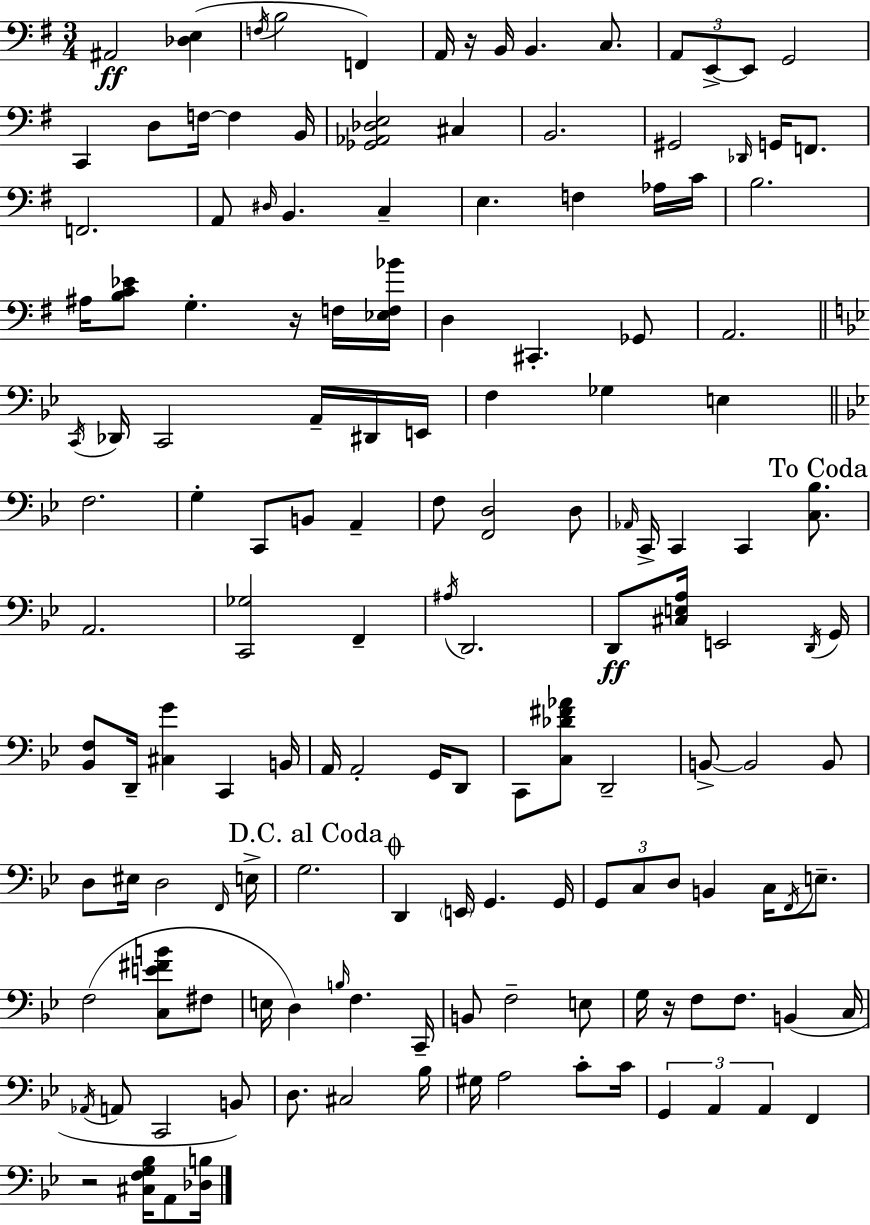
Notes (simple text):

A#2/h [Db3,E3]/q {F3/s} B3/h F2/q A2/s R/s B2/s B2/q. C3/e. 3(A2/e E2/e E2/e) G2/h C2/q D3/e F3/s F3/q B2/s [Gb2,Ab2,Db3,E3]/h C#3/q B2/h. G#2/h {Db2/s} G2/s F2/e. F2/h. A2/e {D#3/s} B2/q. C3/q E3/q. F3/q Ab3/s C4/s B3/h. A#3/s [B3,C4,Eb4]/e G3/q. R/s F3/s [Eb3,F3,Bb4]/s D3/q C#2/q. Gb2/e A2/h. {C2/s} Db2/s C2/h A2/s D#2/s E2/s F3/q Gb3/q E3/q F3/h. G3/q C2/e B2/e A2/q F3/e [F2,D3]/h D3/e {Ab2/s} C2/s C2/q C2/q [C3,Bb3]/e. A2/h. [C2,Gb3]/h F2/q {A#3/s} D2/h. D2/e [C#3,E3,A3]/s E2/h {D2/s} G2/s [Bb2,F3]/e D2/s [C#3,G4]/q C2/q B2/s A2/s A2/h G2/s D2/e C2/e [C3,Db4,F#4,Ab4]/e D2/h B2/e B2/h B2/e D3/e E#3/s D3/h {F2/s} E3/s G3/h. D2/q E2/s G2/q. G2/s 3(G2/e C3/e D3/e) B2/q C3/s {F2/s} E3/e. F3/h [C3,E4,F#4,B4]/e F#3/e E3/s D3/q {B3/s} F3/q. C2/s B2/e F3/h E3/e G3/s R/s F3/e F3/e. B2/q C3/s {Ab2/s} A2/e C2/h B2/e D3/e. C#3/h Bb3/s G#3/s A3/h C4/e C4/s 3(G2/q A2/q A2/q) F2/q R/h [C#3,F3,G3,Bb3]/s A2/e [Db3,B3]/s